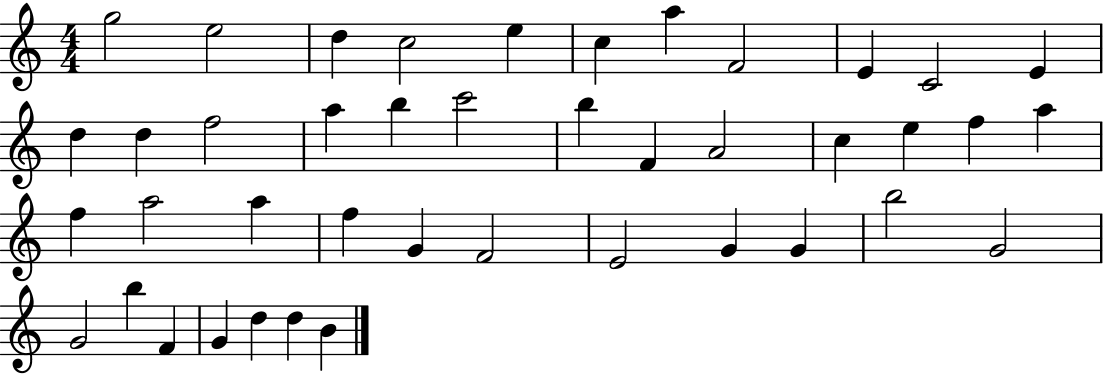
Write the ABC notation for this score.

X:1
T:
M:4/4
L:1/8
K:C
g4 e4 | d2 c4 e2 | c2 a2 F4 | E2 C4 E2 |
d2 d2 f4 | a2 b2 c'4 | b2 F2 A4 | c2 e2 f2 a2 |
f2 a4 a2 | f2 G2 F4 | E4 G2 G2 | b4 G4 |
G4 b2 F2 | G2 d2 d2 B2 |]